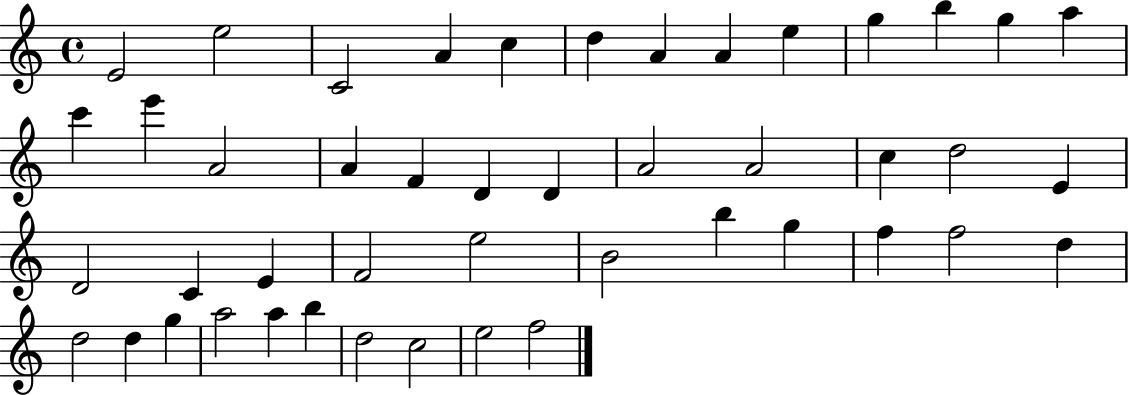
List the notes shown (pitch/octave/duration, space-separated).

E4/h E5/h C4/h A4/q C5/q D5/q A4/q A4/q E5/q G5/q B5/q G5/q A5/q C6/q E6/q A4/h A4/q F4/q D4/q D4/q A4/h A4/h C5/q D5/h E4/q D4/h C4/q E4/q F4/h E5/h B4/h B5/q G5/q F5/q F5/h D5/q D5/h D5/q G5/q A5/h A5/q B5/q D5/h C5/h E5/h F5/h